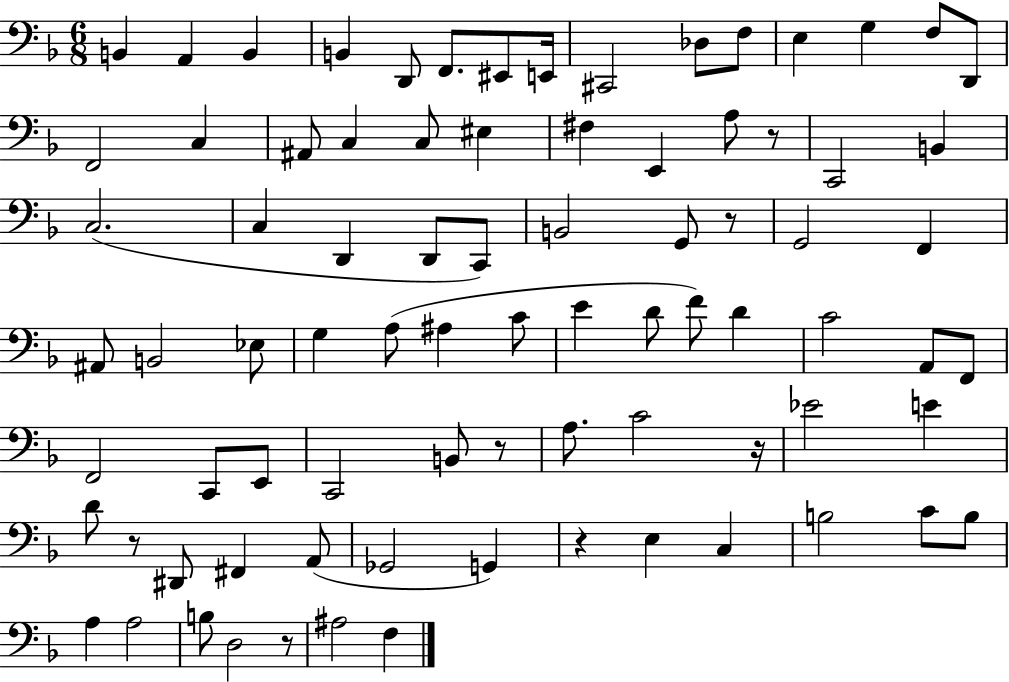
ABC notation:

X:1
T:
M:6/8
L:1/8
K:F clef=bass
=B,,2 A,,2 =B,,2 | =B,,2 D,, F,,3/2 ^E,, =E,,/2 | ^C,,4 _D, F, | E,2 G,2 F, D,, |
F,,4 C,2 | ^A,, C,2 C, ^E,2 | ^F,2 E,,2 A, z | C,,4 =B,,2 |
(C,6 | C,2 D,,2 D,, C,,) | =B,,4 G,, z | G,,4 F,,2 |
^A,, =B,,4 _E, | G,2 (A, ^A,2 C | E2 D F) D2 | C4 A,, F,, |
F,,4 C,, E,, | C,,4 =B,, z | A,3/2 C4 z/2 | _E4 =E2 |
D z ^D,, ^F,,2 (A,, | _G,,4 =G,,2) | z2 E,2 C,2 | =B,4 C =B, |
A,2 A,4 | =B, D,4 z | ^A,4 F,2 |]